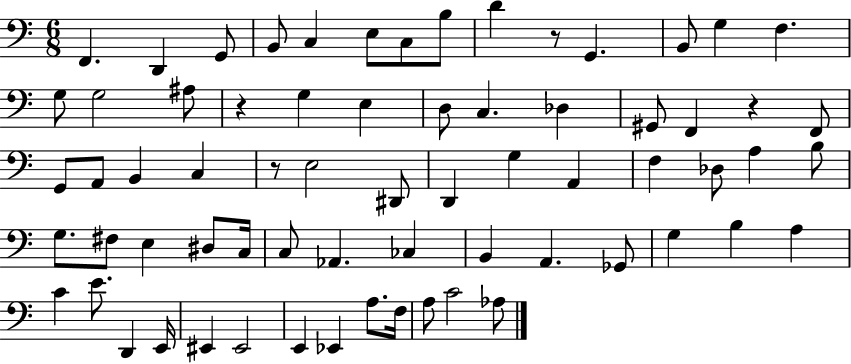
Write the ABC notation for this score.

X:1
T:
M:6/8
L:1/8
K:C clef=bass
F,,3 D,,2 G,, | B,, C,2 E, C, B, | D2 z G,,3 | B,, G,2 F,3 |
G, G,4 ^A, | z2 G,2 E,2 | D, C,3 _D,2 | ^G,, F,,2 z2 F,, |
G,, A,, B,,2 C,2 | z E,4 ^D,, | D,,2 G,2 A,,2 | F,2 _D, A,2 B, |
G,3/2 ^F, E,2 ^D, C,/2 | C, _A,,3 _C,2 | B,,2 A,,3 _G,, | G,2 B,2 A,2 |
C2 E3/2 D,,2 E,,/2 | ^E,,2 ^E,,4 | E,,2 _E,,2 A,3/2 F,/2 | A, C4 _A, |]